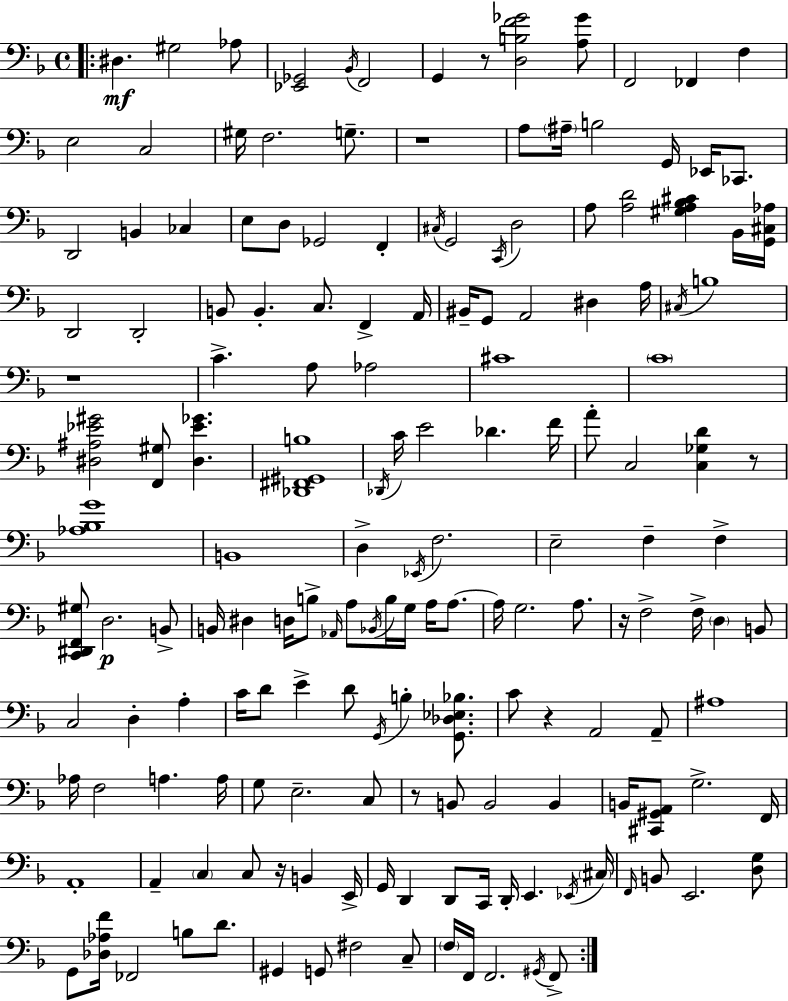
X:1
T:
M:C
L:1/8
K:Dm clef=bass
|: !mf!^D,3 ^G,4 _A, | [_E,,_G,,]4 {/B,,/2} F,,4 | G,,2 z [D,=B,F_G]4 [A,_G] | F,,4 _F,,2 =F,2 |
E,4 C,4 | ^G,/2 F,6 !tenuto!=G,3/2 | z8 | A, !tenuto!^A,/2 =B,4 G,,/2 _E,,/2 _C,,3/2 |
D,,4 =B,,2 _C,2 | E, D, _G,,4 .F,,2 | {/^C,/2} G,,4 {/=C,,/2} D,4 | A, [A,D]4 [^G,A,B,^C]2 B,,/2 [=G,,^C,_A,]/2 |
D,,4 .D,,4 | =B,, .=B,,3 C,3/2 !accent!F,,2 A,,/2 | !tenuto!^B,,/2 G,, A,,4 ^D,2 A,/2 | {/^C,/2} =B,8 |
z8 | !accent!C3 A, _A,4 | ^C8 | C8 |
[^D,^A,_E^G]4 [F,,^G,] [^D,_E_G]3 | [_D,,^F,,^G,,=B,]8 | {/_D,,/2} C/2 E4 _D3 F/2 | .A C,4 [C,_G,D]2 z |
[_A,B,G]8 | =B,,8 | !accent!D,2 {/_E,,/2} F,6 | !tenuto!E,4 !tenuto!F,2 !accent!F,2 |
[C,,^D,,F,,^G,] !p!=D,6 !accent!=B,, | =B,,/2 ^D,2 =D,/2 !accent!=B, {_A,,/2} =A, {/_B,,/2} =B,/2 G,/2 =A,/2 =A,3/2- | A,/2 G,6 A,3/2 | z/2 !accent!F,4 !accent!F,/2 D,2 =B,, |
C,4 .D,2 .A,2 | C/2 D !accent!E2 D {/G,,/2} .=B,2 [G,,_D,_E,_B,]3/2 | C z2 A,,4 !tenuto!A,, | ^A,8 |
_A,/2 F,4 =A,3 =A,/2 | G, !tenuto!E,6 C, | z =B,, =B,,4 =B,,2 | =B,,/2 [^C,,^G,,A,,] !accent!=G,6 F,,/2 |
.A,,8 | !tenuto!A,,2 C,2 C, z/2 =B,,2 !accent!E,,/2 | G,,/2 D,,2 D,, C,,/2 .D,,/2 E,,3 {/_E,,/2} ^C,/2 | {F,,/2} =B,, E,,6 [D,G,] |
G,, [_D,_A,F]/2 _F,,4 =B, =D3/2 | ^G,,2 =G,, ^F,4 !tenuto!C, | F,/2 F,,/2 F,,6 {/^G,,/2} !accent!F,, :|